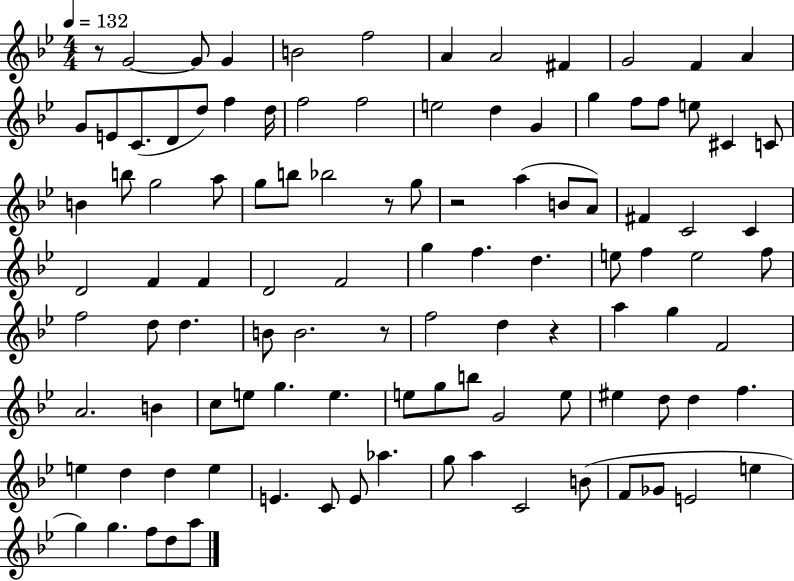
{
  \clef treble
  \numericTimeSignature
  \time 4/4
  \key bes \major
  \tempo 4 = 132
  r8 g'2~ g'8 g'4 | b'2 f''2 | a'4 a'2 fis'4 | g'2 f'4 a'4 | \break g'8 e'8 c'8.( d'8 d''8) f''4 d''16 | f''2 f''2 | e''2 d''4 g'4 | g''4 f''8 f''8 e''8 cis'4 c'8 | \break b'4 b''8 g''2 a''8 | g''8 b''8 bes''2 r8 g''8 | r2 a''4( b'8 a'8) | fis'4 c'2 c'4 | \break d'2 f'4 f'4 | d'2 f'2 | g''4 f''4. d''4. | e''8 f''4 e''2 f''8 | \break f''2 d''8 d''4. | b'8 b'2. r8 | f''2 d''4 r4 | a''4 g''4 f'2 | \break a'2. b'4 | c''8 e''8 g''4. e''4. | e''8 g''8 b''8 g'2 e''8 | eis''4 d''8 d''4 f''4. | \break e''4 d''4 d''4 e''4 | e'4. c'8 e'8 aes''4. | g''8 a''4 c'2 b'8( | f'8 ges'8 e'2 e''4 | \break g''4) g''4. f''8 d''8 a''8 | \bar "|."
}